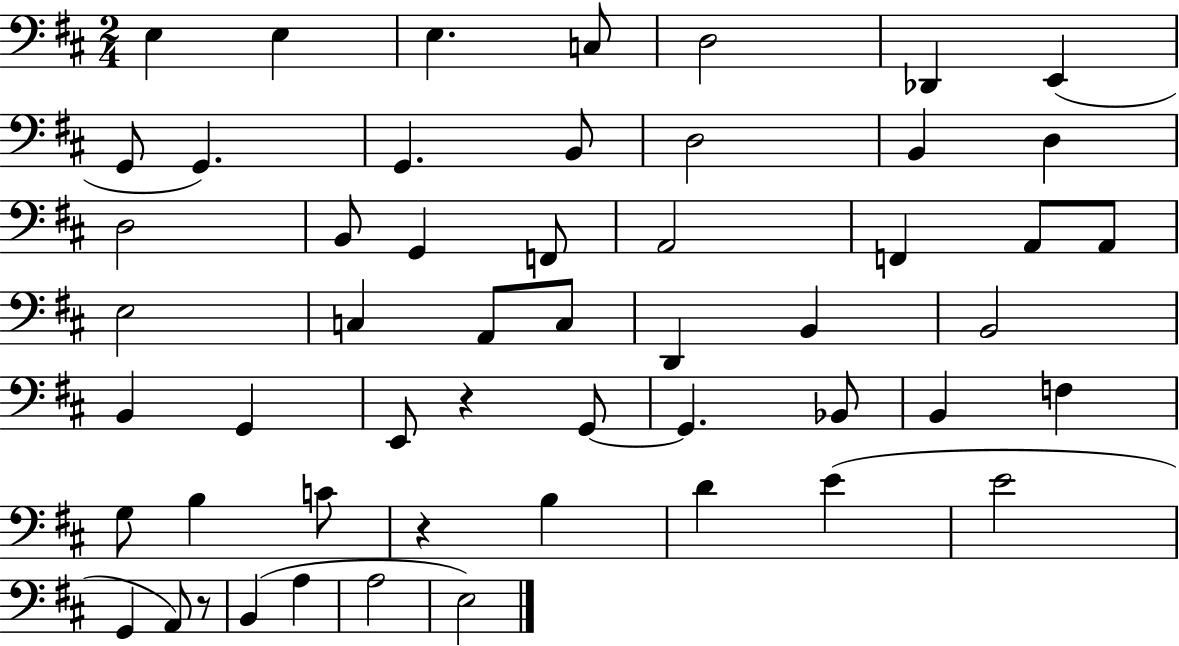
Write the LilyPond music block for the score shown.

{
  \clef bass
  \numericTimeSignature
  \time 2/4
  \key d \major
  e4 e4 | e4. c8 | d2 | des,4 e,4( | \break g,8 g,4.) | g,4. b,8 | d2 | b,4 d4 | \break d2 | b,8 g,4 f,8 | a,2 | f,4 a,8 a,8 | \break e2 | c4 a,8 c8 | d,4 b,4 | b,2 | \break b,4 g,4 | e,8 r4 g,8~ | g,4. bes,8 | b,4 f4 | \break g8 b4 c'8 | r4 b4 | d'4 e'4( | e'2 | \break g,4 a,8) r8 | b,4( a4 | a2 | e2) | \break \bar "|."
}